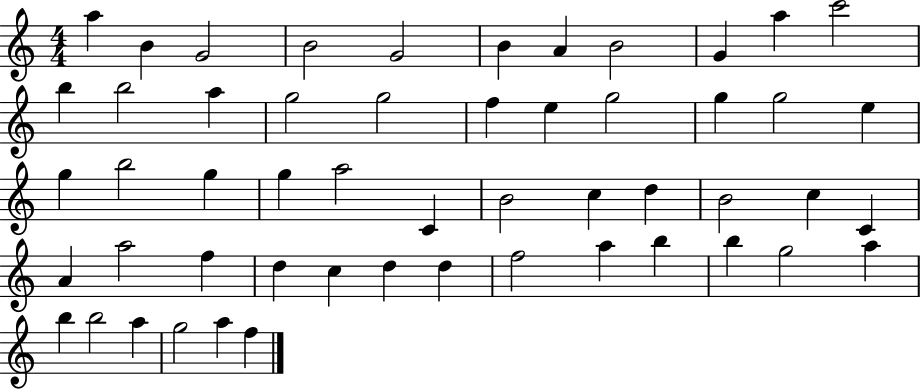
{
  \clef treble
  \numericTimeSignature
  \time 4/4
  \key c \major
  a''4 b'4 g'2 | b'2 g'2 | b'4 a'4 b'2 | g'4 a''4 c'''2 | \break b''4 b''2 a''4 | g''2 g''2 | f''4 e''4 g''2 | g''4 g''2 e''4 | \break g''4 b''2 g''4 | g''4 a''2 c'4 | b'2 c''4 d''4 | b'2 c''4 c'4 | \break a'4 a''2 f''4 | d''4 c''4 d''4 d''4 | f''2 a''4 b''4 | b''4 g''2 a''4 | \break b''4 b''2 a''4 | g''2 a''4 f''4 | \bar "|."
}